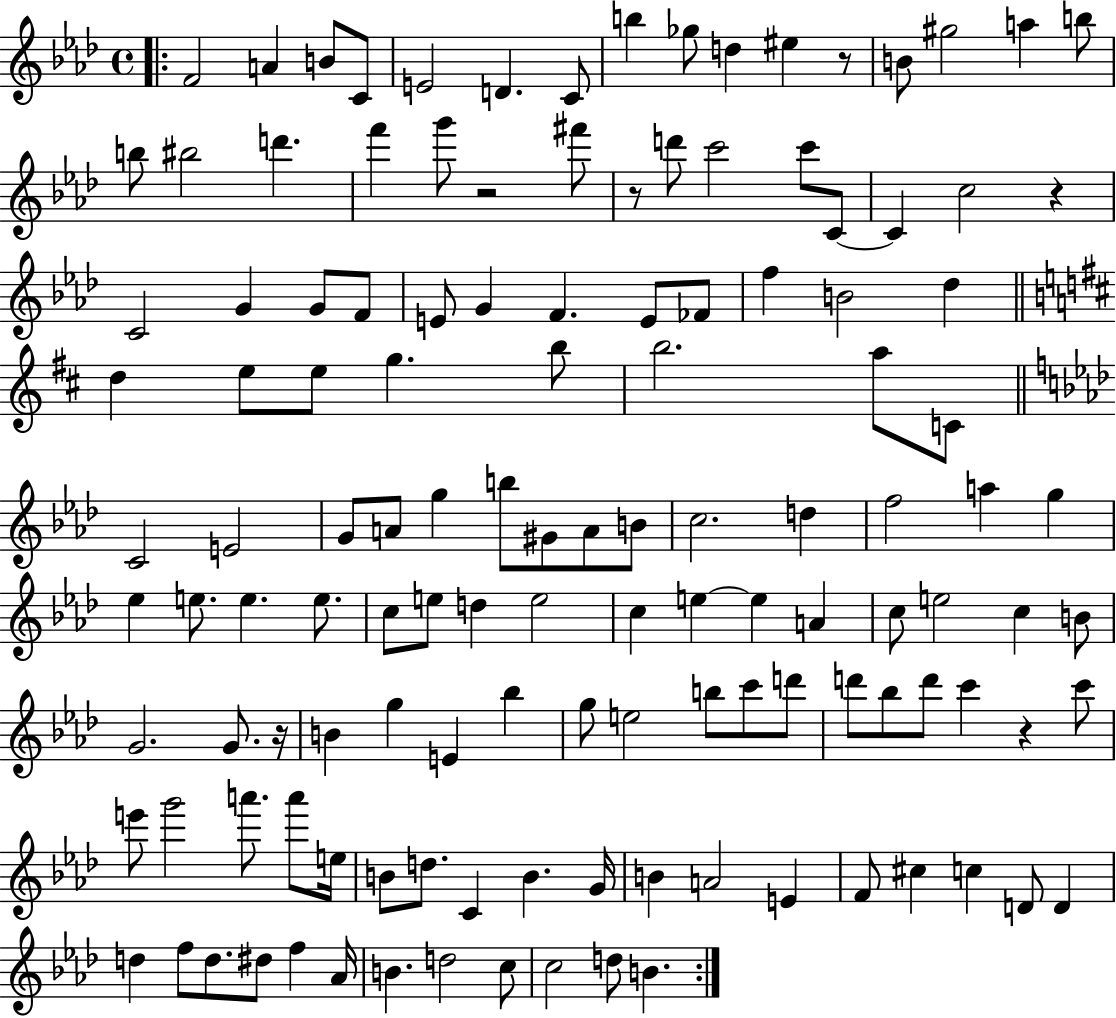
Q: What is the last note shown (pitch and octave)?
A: B4